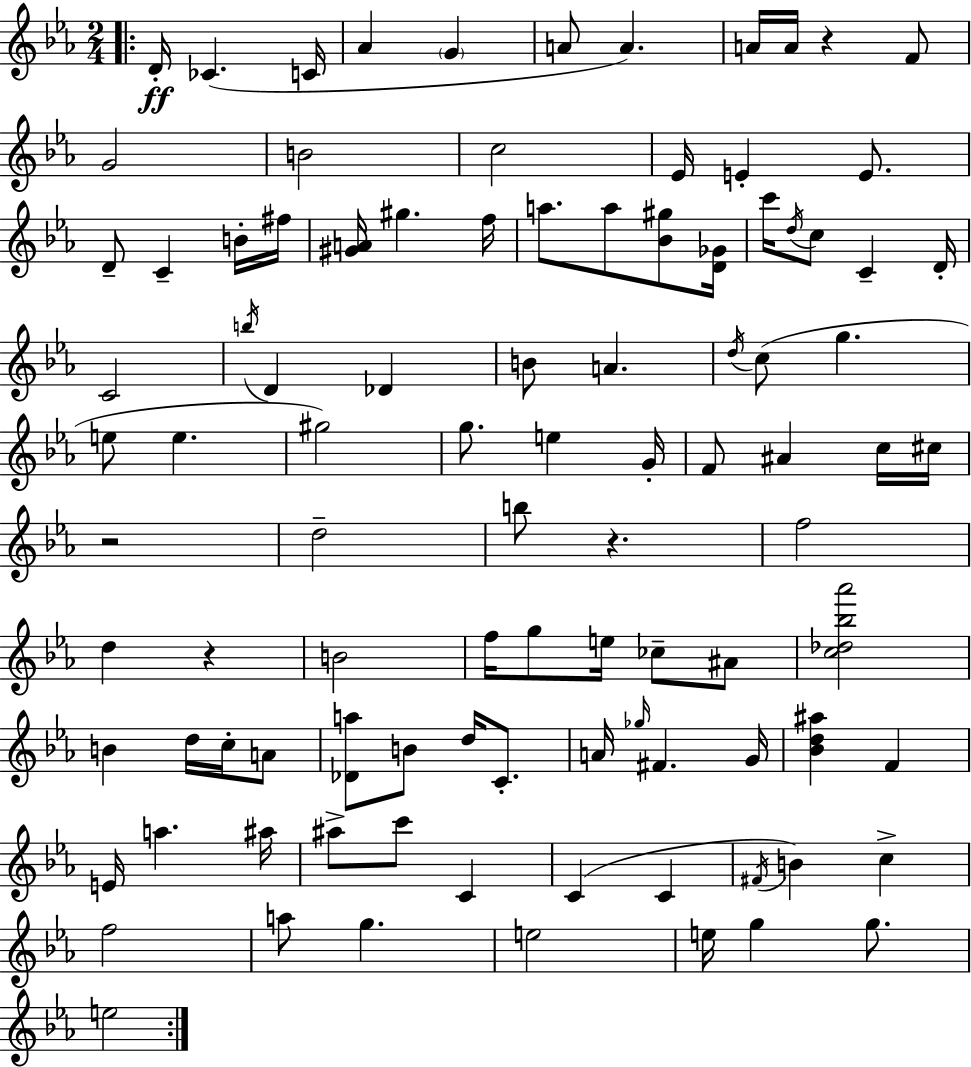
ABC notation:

X:1
T:
M:2/4
L:1/8
K:Eb
|: !ff!.D/2 (_C3 =C/2 | A2 G2 | =A =A3) | =A/2 =A/2 z2 F |
G4 | =B4 | c4 | E/2 .=E2 =E3/2 |
!tenuto!D !tenuto!C2 .=B/2 ^f/2 | [^G=A]/2 ^g3 f/2 | =a3/2 =a [B^g] [D_G]/2 | c'/2 {/d/2} c !tenuto!C2 .D/2 |
C4 | {/=b/2} D2 _D2 | =B =A3 | {/d/2} (c g3 |
=e =e3 | ^g4) | g3/2 =e2 .G/2 | F ^A2 c/2 ^c/2 |
z4 | !tenuto!d4 | =b z3 | f4 |
d2 z2 | =B4 | f/2 g =e/2 !tenuto!_c ^A | [c_dba']4 |
=B2 d/2 .c/2 =A | [_D=a] =B =d/2 .C3/2 | =A/2 {_g/2} ^F3 =G/2 | [Bd^a]2 F2 |
=E/2 =a3 ^a/2 | !accent!^a c' C2 | (C2 C2 | {/^F/2} =B2) !accent!c2 |
f4 | =a g3 | =e4 | =e/2 g2 g3/2 |
=e4 :|